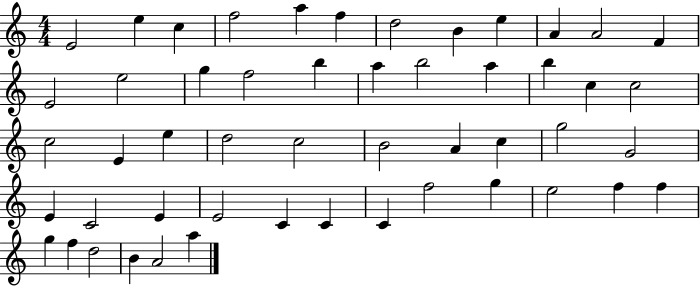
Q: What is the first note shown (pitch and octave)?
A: E4